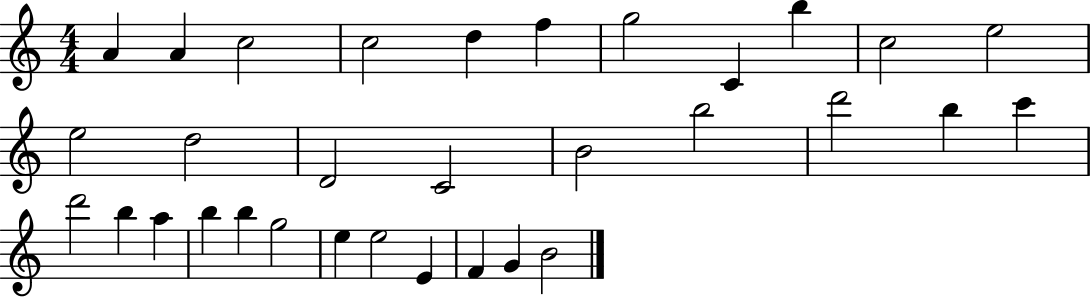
A4/q A4/q C5/h C5/h D5/q F5/q G5/h C4/q B5/q C5/h E5/h E5/h D5/h D4/h C4/h B4/h B5/h D6/h B5/q C6/q D6/h B5/q A5/q B5/q B5/q G5/h E5/q E5/h E4/q F4/q G4/q B4/h